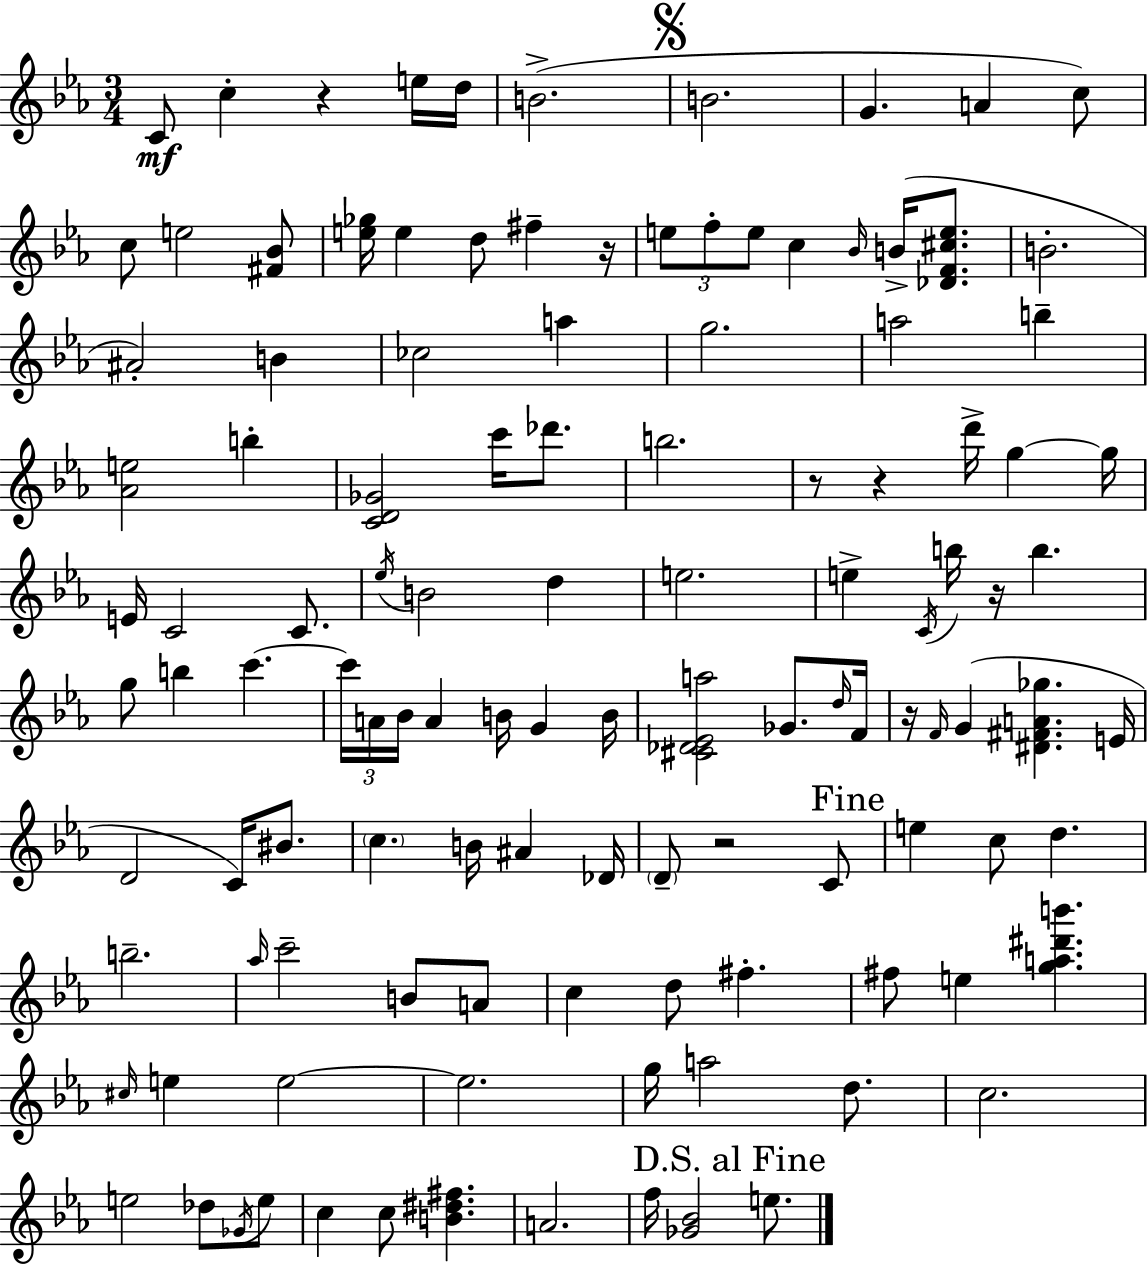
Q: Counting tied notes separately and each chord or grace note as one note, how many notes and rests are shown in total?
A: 118